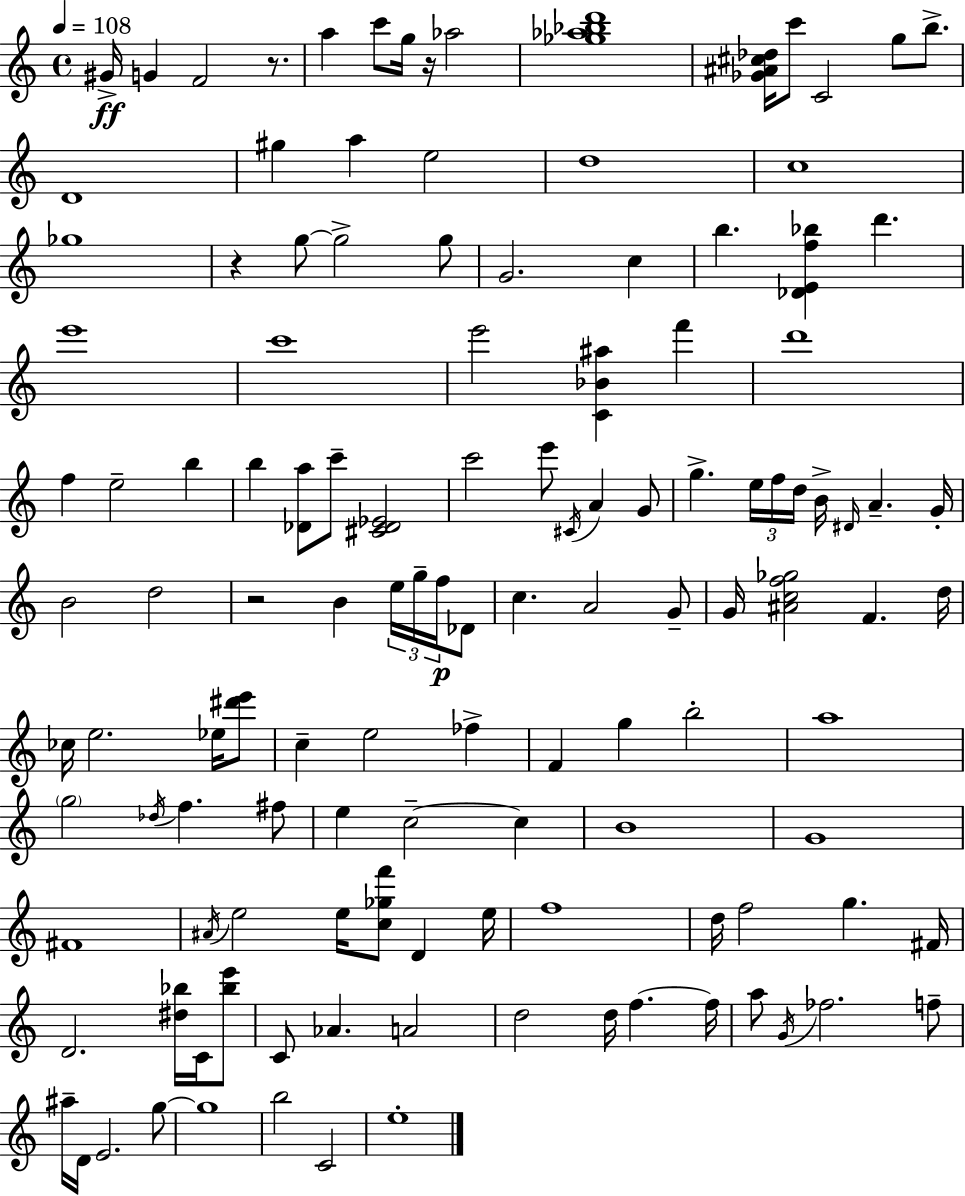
{
  \clef treble
  \time 4/4
  \defaultTimeSignature
  \key c \major
  \tempo 4 = 108
  gis'16->\ff g'4 f'2 r8. | a''4 c'''8 g''16 r16 aes''2 | <ges'' aes'' bes'' d'''>1 | <ges' ais' cis'' des''>16 c'''8 c'2 g''8 b''8.-> | \break d'1 | gis''4 a''4 e''2 | d''1 | c''1 | \break ges''1 | r4 g''8~ g''2-> g''8 | g'2. c''4 | b''4. <des' e' f'' bes''>4 d'''4. | \break e'''1 | c'''1 | e'''2 <c' bes' ais''>4 f'''4 | d'''1 | \break f''4 e''2-- b''4 | b''4 <des' a''>8 c'''8-- <cis' des' ees'>2 | c'''2 e'''8 \acciaccatura { cis'16 } a'4 g'8 | g''4.-> \tuplet 3/2 { e''16 f''16 d''16 } b'16-> \grace { dis'16 } a'4.-- g'16-. | \break b'2 d''2 | r2 b'4 \tuplet 3/2 { e''16 g''16-- f''16\p } des'8 | c''4. a'2 g'8-- | g'16 <ais' c'' f'' ges''>2 f'4. d''16 | \break ces''16 e''2. ees''16 <dis''' e'''>8 | c''4-- e''2 fes''4-> | f'4 g''4 b''2-. | a''1 | \break \parenthesize g''2 \acciaccatura { des''16 } f''4. fis''8 | e''4 c''2--~ c''4 | b'1 | g'1 | \break fis'1 | \acciaccatura { ais'16 } e''2 e''16 <c'' ges'' f'''>8 d'4 e''16 | f''1 | d''16 f''2 g''4. fis'16 | \break d'2. <dis'' bes''>16 c'16 <bes'' e'''>8 | c'8 aes'4. a'2 | d''2 d''16 f''4.~ f''16 | a''8 \acciaccatura { g'16 } fes''2. f''8-- | \break ais''16-- d'16 e'2. g''8~ | g''1 | b''2 c'2 | e''1-. | \break \bar "|."
}